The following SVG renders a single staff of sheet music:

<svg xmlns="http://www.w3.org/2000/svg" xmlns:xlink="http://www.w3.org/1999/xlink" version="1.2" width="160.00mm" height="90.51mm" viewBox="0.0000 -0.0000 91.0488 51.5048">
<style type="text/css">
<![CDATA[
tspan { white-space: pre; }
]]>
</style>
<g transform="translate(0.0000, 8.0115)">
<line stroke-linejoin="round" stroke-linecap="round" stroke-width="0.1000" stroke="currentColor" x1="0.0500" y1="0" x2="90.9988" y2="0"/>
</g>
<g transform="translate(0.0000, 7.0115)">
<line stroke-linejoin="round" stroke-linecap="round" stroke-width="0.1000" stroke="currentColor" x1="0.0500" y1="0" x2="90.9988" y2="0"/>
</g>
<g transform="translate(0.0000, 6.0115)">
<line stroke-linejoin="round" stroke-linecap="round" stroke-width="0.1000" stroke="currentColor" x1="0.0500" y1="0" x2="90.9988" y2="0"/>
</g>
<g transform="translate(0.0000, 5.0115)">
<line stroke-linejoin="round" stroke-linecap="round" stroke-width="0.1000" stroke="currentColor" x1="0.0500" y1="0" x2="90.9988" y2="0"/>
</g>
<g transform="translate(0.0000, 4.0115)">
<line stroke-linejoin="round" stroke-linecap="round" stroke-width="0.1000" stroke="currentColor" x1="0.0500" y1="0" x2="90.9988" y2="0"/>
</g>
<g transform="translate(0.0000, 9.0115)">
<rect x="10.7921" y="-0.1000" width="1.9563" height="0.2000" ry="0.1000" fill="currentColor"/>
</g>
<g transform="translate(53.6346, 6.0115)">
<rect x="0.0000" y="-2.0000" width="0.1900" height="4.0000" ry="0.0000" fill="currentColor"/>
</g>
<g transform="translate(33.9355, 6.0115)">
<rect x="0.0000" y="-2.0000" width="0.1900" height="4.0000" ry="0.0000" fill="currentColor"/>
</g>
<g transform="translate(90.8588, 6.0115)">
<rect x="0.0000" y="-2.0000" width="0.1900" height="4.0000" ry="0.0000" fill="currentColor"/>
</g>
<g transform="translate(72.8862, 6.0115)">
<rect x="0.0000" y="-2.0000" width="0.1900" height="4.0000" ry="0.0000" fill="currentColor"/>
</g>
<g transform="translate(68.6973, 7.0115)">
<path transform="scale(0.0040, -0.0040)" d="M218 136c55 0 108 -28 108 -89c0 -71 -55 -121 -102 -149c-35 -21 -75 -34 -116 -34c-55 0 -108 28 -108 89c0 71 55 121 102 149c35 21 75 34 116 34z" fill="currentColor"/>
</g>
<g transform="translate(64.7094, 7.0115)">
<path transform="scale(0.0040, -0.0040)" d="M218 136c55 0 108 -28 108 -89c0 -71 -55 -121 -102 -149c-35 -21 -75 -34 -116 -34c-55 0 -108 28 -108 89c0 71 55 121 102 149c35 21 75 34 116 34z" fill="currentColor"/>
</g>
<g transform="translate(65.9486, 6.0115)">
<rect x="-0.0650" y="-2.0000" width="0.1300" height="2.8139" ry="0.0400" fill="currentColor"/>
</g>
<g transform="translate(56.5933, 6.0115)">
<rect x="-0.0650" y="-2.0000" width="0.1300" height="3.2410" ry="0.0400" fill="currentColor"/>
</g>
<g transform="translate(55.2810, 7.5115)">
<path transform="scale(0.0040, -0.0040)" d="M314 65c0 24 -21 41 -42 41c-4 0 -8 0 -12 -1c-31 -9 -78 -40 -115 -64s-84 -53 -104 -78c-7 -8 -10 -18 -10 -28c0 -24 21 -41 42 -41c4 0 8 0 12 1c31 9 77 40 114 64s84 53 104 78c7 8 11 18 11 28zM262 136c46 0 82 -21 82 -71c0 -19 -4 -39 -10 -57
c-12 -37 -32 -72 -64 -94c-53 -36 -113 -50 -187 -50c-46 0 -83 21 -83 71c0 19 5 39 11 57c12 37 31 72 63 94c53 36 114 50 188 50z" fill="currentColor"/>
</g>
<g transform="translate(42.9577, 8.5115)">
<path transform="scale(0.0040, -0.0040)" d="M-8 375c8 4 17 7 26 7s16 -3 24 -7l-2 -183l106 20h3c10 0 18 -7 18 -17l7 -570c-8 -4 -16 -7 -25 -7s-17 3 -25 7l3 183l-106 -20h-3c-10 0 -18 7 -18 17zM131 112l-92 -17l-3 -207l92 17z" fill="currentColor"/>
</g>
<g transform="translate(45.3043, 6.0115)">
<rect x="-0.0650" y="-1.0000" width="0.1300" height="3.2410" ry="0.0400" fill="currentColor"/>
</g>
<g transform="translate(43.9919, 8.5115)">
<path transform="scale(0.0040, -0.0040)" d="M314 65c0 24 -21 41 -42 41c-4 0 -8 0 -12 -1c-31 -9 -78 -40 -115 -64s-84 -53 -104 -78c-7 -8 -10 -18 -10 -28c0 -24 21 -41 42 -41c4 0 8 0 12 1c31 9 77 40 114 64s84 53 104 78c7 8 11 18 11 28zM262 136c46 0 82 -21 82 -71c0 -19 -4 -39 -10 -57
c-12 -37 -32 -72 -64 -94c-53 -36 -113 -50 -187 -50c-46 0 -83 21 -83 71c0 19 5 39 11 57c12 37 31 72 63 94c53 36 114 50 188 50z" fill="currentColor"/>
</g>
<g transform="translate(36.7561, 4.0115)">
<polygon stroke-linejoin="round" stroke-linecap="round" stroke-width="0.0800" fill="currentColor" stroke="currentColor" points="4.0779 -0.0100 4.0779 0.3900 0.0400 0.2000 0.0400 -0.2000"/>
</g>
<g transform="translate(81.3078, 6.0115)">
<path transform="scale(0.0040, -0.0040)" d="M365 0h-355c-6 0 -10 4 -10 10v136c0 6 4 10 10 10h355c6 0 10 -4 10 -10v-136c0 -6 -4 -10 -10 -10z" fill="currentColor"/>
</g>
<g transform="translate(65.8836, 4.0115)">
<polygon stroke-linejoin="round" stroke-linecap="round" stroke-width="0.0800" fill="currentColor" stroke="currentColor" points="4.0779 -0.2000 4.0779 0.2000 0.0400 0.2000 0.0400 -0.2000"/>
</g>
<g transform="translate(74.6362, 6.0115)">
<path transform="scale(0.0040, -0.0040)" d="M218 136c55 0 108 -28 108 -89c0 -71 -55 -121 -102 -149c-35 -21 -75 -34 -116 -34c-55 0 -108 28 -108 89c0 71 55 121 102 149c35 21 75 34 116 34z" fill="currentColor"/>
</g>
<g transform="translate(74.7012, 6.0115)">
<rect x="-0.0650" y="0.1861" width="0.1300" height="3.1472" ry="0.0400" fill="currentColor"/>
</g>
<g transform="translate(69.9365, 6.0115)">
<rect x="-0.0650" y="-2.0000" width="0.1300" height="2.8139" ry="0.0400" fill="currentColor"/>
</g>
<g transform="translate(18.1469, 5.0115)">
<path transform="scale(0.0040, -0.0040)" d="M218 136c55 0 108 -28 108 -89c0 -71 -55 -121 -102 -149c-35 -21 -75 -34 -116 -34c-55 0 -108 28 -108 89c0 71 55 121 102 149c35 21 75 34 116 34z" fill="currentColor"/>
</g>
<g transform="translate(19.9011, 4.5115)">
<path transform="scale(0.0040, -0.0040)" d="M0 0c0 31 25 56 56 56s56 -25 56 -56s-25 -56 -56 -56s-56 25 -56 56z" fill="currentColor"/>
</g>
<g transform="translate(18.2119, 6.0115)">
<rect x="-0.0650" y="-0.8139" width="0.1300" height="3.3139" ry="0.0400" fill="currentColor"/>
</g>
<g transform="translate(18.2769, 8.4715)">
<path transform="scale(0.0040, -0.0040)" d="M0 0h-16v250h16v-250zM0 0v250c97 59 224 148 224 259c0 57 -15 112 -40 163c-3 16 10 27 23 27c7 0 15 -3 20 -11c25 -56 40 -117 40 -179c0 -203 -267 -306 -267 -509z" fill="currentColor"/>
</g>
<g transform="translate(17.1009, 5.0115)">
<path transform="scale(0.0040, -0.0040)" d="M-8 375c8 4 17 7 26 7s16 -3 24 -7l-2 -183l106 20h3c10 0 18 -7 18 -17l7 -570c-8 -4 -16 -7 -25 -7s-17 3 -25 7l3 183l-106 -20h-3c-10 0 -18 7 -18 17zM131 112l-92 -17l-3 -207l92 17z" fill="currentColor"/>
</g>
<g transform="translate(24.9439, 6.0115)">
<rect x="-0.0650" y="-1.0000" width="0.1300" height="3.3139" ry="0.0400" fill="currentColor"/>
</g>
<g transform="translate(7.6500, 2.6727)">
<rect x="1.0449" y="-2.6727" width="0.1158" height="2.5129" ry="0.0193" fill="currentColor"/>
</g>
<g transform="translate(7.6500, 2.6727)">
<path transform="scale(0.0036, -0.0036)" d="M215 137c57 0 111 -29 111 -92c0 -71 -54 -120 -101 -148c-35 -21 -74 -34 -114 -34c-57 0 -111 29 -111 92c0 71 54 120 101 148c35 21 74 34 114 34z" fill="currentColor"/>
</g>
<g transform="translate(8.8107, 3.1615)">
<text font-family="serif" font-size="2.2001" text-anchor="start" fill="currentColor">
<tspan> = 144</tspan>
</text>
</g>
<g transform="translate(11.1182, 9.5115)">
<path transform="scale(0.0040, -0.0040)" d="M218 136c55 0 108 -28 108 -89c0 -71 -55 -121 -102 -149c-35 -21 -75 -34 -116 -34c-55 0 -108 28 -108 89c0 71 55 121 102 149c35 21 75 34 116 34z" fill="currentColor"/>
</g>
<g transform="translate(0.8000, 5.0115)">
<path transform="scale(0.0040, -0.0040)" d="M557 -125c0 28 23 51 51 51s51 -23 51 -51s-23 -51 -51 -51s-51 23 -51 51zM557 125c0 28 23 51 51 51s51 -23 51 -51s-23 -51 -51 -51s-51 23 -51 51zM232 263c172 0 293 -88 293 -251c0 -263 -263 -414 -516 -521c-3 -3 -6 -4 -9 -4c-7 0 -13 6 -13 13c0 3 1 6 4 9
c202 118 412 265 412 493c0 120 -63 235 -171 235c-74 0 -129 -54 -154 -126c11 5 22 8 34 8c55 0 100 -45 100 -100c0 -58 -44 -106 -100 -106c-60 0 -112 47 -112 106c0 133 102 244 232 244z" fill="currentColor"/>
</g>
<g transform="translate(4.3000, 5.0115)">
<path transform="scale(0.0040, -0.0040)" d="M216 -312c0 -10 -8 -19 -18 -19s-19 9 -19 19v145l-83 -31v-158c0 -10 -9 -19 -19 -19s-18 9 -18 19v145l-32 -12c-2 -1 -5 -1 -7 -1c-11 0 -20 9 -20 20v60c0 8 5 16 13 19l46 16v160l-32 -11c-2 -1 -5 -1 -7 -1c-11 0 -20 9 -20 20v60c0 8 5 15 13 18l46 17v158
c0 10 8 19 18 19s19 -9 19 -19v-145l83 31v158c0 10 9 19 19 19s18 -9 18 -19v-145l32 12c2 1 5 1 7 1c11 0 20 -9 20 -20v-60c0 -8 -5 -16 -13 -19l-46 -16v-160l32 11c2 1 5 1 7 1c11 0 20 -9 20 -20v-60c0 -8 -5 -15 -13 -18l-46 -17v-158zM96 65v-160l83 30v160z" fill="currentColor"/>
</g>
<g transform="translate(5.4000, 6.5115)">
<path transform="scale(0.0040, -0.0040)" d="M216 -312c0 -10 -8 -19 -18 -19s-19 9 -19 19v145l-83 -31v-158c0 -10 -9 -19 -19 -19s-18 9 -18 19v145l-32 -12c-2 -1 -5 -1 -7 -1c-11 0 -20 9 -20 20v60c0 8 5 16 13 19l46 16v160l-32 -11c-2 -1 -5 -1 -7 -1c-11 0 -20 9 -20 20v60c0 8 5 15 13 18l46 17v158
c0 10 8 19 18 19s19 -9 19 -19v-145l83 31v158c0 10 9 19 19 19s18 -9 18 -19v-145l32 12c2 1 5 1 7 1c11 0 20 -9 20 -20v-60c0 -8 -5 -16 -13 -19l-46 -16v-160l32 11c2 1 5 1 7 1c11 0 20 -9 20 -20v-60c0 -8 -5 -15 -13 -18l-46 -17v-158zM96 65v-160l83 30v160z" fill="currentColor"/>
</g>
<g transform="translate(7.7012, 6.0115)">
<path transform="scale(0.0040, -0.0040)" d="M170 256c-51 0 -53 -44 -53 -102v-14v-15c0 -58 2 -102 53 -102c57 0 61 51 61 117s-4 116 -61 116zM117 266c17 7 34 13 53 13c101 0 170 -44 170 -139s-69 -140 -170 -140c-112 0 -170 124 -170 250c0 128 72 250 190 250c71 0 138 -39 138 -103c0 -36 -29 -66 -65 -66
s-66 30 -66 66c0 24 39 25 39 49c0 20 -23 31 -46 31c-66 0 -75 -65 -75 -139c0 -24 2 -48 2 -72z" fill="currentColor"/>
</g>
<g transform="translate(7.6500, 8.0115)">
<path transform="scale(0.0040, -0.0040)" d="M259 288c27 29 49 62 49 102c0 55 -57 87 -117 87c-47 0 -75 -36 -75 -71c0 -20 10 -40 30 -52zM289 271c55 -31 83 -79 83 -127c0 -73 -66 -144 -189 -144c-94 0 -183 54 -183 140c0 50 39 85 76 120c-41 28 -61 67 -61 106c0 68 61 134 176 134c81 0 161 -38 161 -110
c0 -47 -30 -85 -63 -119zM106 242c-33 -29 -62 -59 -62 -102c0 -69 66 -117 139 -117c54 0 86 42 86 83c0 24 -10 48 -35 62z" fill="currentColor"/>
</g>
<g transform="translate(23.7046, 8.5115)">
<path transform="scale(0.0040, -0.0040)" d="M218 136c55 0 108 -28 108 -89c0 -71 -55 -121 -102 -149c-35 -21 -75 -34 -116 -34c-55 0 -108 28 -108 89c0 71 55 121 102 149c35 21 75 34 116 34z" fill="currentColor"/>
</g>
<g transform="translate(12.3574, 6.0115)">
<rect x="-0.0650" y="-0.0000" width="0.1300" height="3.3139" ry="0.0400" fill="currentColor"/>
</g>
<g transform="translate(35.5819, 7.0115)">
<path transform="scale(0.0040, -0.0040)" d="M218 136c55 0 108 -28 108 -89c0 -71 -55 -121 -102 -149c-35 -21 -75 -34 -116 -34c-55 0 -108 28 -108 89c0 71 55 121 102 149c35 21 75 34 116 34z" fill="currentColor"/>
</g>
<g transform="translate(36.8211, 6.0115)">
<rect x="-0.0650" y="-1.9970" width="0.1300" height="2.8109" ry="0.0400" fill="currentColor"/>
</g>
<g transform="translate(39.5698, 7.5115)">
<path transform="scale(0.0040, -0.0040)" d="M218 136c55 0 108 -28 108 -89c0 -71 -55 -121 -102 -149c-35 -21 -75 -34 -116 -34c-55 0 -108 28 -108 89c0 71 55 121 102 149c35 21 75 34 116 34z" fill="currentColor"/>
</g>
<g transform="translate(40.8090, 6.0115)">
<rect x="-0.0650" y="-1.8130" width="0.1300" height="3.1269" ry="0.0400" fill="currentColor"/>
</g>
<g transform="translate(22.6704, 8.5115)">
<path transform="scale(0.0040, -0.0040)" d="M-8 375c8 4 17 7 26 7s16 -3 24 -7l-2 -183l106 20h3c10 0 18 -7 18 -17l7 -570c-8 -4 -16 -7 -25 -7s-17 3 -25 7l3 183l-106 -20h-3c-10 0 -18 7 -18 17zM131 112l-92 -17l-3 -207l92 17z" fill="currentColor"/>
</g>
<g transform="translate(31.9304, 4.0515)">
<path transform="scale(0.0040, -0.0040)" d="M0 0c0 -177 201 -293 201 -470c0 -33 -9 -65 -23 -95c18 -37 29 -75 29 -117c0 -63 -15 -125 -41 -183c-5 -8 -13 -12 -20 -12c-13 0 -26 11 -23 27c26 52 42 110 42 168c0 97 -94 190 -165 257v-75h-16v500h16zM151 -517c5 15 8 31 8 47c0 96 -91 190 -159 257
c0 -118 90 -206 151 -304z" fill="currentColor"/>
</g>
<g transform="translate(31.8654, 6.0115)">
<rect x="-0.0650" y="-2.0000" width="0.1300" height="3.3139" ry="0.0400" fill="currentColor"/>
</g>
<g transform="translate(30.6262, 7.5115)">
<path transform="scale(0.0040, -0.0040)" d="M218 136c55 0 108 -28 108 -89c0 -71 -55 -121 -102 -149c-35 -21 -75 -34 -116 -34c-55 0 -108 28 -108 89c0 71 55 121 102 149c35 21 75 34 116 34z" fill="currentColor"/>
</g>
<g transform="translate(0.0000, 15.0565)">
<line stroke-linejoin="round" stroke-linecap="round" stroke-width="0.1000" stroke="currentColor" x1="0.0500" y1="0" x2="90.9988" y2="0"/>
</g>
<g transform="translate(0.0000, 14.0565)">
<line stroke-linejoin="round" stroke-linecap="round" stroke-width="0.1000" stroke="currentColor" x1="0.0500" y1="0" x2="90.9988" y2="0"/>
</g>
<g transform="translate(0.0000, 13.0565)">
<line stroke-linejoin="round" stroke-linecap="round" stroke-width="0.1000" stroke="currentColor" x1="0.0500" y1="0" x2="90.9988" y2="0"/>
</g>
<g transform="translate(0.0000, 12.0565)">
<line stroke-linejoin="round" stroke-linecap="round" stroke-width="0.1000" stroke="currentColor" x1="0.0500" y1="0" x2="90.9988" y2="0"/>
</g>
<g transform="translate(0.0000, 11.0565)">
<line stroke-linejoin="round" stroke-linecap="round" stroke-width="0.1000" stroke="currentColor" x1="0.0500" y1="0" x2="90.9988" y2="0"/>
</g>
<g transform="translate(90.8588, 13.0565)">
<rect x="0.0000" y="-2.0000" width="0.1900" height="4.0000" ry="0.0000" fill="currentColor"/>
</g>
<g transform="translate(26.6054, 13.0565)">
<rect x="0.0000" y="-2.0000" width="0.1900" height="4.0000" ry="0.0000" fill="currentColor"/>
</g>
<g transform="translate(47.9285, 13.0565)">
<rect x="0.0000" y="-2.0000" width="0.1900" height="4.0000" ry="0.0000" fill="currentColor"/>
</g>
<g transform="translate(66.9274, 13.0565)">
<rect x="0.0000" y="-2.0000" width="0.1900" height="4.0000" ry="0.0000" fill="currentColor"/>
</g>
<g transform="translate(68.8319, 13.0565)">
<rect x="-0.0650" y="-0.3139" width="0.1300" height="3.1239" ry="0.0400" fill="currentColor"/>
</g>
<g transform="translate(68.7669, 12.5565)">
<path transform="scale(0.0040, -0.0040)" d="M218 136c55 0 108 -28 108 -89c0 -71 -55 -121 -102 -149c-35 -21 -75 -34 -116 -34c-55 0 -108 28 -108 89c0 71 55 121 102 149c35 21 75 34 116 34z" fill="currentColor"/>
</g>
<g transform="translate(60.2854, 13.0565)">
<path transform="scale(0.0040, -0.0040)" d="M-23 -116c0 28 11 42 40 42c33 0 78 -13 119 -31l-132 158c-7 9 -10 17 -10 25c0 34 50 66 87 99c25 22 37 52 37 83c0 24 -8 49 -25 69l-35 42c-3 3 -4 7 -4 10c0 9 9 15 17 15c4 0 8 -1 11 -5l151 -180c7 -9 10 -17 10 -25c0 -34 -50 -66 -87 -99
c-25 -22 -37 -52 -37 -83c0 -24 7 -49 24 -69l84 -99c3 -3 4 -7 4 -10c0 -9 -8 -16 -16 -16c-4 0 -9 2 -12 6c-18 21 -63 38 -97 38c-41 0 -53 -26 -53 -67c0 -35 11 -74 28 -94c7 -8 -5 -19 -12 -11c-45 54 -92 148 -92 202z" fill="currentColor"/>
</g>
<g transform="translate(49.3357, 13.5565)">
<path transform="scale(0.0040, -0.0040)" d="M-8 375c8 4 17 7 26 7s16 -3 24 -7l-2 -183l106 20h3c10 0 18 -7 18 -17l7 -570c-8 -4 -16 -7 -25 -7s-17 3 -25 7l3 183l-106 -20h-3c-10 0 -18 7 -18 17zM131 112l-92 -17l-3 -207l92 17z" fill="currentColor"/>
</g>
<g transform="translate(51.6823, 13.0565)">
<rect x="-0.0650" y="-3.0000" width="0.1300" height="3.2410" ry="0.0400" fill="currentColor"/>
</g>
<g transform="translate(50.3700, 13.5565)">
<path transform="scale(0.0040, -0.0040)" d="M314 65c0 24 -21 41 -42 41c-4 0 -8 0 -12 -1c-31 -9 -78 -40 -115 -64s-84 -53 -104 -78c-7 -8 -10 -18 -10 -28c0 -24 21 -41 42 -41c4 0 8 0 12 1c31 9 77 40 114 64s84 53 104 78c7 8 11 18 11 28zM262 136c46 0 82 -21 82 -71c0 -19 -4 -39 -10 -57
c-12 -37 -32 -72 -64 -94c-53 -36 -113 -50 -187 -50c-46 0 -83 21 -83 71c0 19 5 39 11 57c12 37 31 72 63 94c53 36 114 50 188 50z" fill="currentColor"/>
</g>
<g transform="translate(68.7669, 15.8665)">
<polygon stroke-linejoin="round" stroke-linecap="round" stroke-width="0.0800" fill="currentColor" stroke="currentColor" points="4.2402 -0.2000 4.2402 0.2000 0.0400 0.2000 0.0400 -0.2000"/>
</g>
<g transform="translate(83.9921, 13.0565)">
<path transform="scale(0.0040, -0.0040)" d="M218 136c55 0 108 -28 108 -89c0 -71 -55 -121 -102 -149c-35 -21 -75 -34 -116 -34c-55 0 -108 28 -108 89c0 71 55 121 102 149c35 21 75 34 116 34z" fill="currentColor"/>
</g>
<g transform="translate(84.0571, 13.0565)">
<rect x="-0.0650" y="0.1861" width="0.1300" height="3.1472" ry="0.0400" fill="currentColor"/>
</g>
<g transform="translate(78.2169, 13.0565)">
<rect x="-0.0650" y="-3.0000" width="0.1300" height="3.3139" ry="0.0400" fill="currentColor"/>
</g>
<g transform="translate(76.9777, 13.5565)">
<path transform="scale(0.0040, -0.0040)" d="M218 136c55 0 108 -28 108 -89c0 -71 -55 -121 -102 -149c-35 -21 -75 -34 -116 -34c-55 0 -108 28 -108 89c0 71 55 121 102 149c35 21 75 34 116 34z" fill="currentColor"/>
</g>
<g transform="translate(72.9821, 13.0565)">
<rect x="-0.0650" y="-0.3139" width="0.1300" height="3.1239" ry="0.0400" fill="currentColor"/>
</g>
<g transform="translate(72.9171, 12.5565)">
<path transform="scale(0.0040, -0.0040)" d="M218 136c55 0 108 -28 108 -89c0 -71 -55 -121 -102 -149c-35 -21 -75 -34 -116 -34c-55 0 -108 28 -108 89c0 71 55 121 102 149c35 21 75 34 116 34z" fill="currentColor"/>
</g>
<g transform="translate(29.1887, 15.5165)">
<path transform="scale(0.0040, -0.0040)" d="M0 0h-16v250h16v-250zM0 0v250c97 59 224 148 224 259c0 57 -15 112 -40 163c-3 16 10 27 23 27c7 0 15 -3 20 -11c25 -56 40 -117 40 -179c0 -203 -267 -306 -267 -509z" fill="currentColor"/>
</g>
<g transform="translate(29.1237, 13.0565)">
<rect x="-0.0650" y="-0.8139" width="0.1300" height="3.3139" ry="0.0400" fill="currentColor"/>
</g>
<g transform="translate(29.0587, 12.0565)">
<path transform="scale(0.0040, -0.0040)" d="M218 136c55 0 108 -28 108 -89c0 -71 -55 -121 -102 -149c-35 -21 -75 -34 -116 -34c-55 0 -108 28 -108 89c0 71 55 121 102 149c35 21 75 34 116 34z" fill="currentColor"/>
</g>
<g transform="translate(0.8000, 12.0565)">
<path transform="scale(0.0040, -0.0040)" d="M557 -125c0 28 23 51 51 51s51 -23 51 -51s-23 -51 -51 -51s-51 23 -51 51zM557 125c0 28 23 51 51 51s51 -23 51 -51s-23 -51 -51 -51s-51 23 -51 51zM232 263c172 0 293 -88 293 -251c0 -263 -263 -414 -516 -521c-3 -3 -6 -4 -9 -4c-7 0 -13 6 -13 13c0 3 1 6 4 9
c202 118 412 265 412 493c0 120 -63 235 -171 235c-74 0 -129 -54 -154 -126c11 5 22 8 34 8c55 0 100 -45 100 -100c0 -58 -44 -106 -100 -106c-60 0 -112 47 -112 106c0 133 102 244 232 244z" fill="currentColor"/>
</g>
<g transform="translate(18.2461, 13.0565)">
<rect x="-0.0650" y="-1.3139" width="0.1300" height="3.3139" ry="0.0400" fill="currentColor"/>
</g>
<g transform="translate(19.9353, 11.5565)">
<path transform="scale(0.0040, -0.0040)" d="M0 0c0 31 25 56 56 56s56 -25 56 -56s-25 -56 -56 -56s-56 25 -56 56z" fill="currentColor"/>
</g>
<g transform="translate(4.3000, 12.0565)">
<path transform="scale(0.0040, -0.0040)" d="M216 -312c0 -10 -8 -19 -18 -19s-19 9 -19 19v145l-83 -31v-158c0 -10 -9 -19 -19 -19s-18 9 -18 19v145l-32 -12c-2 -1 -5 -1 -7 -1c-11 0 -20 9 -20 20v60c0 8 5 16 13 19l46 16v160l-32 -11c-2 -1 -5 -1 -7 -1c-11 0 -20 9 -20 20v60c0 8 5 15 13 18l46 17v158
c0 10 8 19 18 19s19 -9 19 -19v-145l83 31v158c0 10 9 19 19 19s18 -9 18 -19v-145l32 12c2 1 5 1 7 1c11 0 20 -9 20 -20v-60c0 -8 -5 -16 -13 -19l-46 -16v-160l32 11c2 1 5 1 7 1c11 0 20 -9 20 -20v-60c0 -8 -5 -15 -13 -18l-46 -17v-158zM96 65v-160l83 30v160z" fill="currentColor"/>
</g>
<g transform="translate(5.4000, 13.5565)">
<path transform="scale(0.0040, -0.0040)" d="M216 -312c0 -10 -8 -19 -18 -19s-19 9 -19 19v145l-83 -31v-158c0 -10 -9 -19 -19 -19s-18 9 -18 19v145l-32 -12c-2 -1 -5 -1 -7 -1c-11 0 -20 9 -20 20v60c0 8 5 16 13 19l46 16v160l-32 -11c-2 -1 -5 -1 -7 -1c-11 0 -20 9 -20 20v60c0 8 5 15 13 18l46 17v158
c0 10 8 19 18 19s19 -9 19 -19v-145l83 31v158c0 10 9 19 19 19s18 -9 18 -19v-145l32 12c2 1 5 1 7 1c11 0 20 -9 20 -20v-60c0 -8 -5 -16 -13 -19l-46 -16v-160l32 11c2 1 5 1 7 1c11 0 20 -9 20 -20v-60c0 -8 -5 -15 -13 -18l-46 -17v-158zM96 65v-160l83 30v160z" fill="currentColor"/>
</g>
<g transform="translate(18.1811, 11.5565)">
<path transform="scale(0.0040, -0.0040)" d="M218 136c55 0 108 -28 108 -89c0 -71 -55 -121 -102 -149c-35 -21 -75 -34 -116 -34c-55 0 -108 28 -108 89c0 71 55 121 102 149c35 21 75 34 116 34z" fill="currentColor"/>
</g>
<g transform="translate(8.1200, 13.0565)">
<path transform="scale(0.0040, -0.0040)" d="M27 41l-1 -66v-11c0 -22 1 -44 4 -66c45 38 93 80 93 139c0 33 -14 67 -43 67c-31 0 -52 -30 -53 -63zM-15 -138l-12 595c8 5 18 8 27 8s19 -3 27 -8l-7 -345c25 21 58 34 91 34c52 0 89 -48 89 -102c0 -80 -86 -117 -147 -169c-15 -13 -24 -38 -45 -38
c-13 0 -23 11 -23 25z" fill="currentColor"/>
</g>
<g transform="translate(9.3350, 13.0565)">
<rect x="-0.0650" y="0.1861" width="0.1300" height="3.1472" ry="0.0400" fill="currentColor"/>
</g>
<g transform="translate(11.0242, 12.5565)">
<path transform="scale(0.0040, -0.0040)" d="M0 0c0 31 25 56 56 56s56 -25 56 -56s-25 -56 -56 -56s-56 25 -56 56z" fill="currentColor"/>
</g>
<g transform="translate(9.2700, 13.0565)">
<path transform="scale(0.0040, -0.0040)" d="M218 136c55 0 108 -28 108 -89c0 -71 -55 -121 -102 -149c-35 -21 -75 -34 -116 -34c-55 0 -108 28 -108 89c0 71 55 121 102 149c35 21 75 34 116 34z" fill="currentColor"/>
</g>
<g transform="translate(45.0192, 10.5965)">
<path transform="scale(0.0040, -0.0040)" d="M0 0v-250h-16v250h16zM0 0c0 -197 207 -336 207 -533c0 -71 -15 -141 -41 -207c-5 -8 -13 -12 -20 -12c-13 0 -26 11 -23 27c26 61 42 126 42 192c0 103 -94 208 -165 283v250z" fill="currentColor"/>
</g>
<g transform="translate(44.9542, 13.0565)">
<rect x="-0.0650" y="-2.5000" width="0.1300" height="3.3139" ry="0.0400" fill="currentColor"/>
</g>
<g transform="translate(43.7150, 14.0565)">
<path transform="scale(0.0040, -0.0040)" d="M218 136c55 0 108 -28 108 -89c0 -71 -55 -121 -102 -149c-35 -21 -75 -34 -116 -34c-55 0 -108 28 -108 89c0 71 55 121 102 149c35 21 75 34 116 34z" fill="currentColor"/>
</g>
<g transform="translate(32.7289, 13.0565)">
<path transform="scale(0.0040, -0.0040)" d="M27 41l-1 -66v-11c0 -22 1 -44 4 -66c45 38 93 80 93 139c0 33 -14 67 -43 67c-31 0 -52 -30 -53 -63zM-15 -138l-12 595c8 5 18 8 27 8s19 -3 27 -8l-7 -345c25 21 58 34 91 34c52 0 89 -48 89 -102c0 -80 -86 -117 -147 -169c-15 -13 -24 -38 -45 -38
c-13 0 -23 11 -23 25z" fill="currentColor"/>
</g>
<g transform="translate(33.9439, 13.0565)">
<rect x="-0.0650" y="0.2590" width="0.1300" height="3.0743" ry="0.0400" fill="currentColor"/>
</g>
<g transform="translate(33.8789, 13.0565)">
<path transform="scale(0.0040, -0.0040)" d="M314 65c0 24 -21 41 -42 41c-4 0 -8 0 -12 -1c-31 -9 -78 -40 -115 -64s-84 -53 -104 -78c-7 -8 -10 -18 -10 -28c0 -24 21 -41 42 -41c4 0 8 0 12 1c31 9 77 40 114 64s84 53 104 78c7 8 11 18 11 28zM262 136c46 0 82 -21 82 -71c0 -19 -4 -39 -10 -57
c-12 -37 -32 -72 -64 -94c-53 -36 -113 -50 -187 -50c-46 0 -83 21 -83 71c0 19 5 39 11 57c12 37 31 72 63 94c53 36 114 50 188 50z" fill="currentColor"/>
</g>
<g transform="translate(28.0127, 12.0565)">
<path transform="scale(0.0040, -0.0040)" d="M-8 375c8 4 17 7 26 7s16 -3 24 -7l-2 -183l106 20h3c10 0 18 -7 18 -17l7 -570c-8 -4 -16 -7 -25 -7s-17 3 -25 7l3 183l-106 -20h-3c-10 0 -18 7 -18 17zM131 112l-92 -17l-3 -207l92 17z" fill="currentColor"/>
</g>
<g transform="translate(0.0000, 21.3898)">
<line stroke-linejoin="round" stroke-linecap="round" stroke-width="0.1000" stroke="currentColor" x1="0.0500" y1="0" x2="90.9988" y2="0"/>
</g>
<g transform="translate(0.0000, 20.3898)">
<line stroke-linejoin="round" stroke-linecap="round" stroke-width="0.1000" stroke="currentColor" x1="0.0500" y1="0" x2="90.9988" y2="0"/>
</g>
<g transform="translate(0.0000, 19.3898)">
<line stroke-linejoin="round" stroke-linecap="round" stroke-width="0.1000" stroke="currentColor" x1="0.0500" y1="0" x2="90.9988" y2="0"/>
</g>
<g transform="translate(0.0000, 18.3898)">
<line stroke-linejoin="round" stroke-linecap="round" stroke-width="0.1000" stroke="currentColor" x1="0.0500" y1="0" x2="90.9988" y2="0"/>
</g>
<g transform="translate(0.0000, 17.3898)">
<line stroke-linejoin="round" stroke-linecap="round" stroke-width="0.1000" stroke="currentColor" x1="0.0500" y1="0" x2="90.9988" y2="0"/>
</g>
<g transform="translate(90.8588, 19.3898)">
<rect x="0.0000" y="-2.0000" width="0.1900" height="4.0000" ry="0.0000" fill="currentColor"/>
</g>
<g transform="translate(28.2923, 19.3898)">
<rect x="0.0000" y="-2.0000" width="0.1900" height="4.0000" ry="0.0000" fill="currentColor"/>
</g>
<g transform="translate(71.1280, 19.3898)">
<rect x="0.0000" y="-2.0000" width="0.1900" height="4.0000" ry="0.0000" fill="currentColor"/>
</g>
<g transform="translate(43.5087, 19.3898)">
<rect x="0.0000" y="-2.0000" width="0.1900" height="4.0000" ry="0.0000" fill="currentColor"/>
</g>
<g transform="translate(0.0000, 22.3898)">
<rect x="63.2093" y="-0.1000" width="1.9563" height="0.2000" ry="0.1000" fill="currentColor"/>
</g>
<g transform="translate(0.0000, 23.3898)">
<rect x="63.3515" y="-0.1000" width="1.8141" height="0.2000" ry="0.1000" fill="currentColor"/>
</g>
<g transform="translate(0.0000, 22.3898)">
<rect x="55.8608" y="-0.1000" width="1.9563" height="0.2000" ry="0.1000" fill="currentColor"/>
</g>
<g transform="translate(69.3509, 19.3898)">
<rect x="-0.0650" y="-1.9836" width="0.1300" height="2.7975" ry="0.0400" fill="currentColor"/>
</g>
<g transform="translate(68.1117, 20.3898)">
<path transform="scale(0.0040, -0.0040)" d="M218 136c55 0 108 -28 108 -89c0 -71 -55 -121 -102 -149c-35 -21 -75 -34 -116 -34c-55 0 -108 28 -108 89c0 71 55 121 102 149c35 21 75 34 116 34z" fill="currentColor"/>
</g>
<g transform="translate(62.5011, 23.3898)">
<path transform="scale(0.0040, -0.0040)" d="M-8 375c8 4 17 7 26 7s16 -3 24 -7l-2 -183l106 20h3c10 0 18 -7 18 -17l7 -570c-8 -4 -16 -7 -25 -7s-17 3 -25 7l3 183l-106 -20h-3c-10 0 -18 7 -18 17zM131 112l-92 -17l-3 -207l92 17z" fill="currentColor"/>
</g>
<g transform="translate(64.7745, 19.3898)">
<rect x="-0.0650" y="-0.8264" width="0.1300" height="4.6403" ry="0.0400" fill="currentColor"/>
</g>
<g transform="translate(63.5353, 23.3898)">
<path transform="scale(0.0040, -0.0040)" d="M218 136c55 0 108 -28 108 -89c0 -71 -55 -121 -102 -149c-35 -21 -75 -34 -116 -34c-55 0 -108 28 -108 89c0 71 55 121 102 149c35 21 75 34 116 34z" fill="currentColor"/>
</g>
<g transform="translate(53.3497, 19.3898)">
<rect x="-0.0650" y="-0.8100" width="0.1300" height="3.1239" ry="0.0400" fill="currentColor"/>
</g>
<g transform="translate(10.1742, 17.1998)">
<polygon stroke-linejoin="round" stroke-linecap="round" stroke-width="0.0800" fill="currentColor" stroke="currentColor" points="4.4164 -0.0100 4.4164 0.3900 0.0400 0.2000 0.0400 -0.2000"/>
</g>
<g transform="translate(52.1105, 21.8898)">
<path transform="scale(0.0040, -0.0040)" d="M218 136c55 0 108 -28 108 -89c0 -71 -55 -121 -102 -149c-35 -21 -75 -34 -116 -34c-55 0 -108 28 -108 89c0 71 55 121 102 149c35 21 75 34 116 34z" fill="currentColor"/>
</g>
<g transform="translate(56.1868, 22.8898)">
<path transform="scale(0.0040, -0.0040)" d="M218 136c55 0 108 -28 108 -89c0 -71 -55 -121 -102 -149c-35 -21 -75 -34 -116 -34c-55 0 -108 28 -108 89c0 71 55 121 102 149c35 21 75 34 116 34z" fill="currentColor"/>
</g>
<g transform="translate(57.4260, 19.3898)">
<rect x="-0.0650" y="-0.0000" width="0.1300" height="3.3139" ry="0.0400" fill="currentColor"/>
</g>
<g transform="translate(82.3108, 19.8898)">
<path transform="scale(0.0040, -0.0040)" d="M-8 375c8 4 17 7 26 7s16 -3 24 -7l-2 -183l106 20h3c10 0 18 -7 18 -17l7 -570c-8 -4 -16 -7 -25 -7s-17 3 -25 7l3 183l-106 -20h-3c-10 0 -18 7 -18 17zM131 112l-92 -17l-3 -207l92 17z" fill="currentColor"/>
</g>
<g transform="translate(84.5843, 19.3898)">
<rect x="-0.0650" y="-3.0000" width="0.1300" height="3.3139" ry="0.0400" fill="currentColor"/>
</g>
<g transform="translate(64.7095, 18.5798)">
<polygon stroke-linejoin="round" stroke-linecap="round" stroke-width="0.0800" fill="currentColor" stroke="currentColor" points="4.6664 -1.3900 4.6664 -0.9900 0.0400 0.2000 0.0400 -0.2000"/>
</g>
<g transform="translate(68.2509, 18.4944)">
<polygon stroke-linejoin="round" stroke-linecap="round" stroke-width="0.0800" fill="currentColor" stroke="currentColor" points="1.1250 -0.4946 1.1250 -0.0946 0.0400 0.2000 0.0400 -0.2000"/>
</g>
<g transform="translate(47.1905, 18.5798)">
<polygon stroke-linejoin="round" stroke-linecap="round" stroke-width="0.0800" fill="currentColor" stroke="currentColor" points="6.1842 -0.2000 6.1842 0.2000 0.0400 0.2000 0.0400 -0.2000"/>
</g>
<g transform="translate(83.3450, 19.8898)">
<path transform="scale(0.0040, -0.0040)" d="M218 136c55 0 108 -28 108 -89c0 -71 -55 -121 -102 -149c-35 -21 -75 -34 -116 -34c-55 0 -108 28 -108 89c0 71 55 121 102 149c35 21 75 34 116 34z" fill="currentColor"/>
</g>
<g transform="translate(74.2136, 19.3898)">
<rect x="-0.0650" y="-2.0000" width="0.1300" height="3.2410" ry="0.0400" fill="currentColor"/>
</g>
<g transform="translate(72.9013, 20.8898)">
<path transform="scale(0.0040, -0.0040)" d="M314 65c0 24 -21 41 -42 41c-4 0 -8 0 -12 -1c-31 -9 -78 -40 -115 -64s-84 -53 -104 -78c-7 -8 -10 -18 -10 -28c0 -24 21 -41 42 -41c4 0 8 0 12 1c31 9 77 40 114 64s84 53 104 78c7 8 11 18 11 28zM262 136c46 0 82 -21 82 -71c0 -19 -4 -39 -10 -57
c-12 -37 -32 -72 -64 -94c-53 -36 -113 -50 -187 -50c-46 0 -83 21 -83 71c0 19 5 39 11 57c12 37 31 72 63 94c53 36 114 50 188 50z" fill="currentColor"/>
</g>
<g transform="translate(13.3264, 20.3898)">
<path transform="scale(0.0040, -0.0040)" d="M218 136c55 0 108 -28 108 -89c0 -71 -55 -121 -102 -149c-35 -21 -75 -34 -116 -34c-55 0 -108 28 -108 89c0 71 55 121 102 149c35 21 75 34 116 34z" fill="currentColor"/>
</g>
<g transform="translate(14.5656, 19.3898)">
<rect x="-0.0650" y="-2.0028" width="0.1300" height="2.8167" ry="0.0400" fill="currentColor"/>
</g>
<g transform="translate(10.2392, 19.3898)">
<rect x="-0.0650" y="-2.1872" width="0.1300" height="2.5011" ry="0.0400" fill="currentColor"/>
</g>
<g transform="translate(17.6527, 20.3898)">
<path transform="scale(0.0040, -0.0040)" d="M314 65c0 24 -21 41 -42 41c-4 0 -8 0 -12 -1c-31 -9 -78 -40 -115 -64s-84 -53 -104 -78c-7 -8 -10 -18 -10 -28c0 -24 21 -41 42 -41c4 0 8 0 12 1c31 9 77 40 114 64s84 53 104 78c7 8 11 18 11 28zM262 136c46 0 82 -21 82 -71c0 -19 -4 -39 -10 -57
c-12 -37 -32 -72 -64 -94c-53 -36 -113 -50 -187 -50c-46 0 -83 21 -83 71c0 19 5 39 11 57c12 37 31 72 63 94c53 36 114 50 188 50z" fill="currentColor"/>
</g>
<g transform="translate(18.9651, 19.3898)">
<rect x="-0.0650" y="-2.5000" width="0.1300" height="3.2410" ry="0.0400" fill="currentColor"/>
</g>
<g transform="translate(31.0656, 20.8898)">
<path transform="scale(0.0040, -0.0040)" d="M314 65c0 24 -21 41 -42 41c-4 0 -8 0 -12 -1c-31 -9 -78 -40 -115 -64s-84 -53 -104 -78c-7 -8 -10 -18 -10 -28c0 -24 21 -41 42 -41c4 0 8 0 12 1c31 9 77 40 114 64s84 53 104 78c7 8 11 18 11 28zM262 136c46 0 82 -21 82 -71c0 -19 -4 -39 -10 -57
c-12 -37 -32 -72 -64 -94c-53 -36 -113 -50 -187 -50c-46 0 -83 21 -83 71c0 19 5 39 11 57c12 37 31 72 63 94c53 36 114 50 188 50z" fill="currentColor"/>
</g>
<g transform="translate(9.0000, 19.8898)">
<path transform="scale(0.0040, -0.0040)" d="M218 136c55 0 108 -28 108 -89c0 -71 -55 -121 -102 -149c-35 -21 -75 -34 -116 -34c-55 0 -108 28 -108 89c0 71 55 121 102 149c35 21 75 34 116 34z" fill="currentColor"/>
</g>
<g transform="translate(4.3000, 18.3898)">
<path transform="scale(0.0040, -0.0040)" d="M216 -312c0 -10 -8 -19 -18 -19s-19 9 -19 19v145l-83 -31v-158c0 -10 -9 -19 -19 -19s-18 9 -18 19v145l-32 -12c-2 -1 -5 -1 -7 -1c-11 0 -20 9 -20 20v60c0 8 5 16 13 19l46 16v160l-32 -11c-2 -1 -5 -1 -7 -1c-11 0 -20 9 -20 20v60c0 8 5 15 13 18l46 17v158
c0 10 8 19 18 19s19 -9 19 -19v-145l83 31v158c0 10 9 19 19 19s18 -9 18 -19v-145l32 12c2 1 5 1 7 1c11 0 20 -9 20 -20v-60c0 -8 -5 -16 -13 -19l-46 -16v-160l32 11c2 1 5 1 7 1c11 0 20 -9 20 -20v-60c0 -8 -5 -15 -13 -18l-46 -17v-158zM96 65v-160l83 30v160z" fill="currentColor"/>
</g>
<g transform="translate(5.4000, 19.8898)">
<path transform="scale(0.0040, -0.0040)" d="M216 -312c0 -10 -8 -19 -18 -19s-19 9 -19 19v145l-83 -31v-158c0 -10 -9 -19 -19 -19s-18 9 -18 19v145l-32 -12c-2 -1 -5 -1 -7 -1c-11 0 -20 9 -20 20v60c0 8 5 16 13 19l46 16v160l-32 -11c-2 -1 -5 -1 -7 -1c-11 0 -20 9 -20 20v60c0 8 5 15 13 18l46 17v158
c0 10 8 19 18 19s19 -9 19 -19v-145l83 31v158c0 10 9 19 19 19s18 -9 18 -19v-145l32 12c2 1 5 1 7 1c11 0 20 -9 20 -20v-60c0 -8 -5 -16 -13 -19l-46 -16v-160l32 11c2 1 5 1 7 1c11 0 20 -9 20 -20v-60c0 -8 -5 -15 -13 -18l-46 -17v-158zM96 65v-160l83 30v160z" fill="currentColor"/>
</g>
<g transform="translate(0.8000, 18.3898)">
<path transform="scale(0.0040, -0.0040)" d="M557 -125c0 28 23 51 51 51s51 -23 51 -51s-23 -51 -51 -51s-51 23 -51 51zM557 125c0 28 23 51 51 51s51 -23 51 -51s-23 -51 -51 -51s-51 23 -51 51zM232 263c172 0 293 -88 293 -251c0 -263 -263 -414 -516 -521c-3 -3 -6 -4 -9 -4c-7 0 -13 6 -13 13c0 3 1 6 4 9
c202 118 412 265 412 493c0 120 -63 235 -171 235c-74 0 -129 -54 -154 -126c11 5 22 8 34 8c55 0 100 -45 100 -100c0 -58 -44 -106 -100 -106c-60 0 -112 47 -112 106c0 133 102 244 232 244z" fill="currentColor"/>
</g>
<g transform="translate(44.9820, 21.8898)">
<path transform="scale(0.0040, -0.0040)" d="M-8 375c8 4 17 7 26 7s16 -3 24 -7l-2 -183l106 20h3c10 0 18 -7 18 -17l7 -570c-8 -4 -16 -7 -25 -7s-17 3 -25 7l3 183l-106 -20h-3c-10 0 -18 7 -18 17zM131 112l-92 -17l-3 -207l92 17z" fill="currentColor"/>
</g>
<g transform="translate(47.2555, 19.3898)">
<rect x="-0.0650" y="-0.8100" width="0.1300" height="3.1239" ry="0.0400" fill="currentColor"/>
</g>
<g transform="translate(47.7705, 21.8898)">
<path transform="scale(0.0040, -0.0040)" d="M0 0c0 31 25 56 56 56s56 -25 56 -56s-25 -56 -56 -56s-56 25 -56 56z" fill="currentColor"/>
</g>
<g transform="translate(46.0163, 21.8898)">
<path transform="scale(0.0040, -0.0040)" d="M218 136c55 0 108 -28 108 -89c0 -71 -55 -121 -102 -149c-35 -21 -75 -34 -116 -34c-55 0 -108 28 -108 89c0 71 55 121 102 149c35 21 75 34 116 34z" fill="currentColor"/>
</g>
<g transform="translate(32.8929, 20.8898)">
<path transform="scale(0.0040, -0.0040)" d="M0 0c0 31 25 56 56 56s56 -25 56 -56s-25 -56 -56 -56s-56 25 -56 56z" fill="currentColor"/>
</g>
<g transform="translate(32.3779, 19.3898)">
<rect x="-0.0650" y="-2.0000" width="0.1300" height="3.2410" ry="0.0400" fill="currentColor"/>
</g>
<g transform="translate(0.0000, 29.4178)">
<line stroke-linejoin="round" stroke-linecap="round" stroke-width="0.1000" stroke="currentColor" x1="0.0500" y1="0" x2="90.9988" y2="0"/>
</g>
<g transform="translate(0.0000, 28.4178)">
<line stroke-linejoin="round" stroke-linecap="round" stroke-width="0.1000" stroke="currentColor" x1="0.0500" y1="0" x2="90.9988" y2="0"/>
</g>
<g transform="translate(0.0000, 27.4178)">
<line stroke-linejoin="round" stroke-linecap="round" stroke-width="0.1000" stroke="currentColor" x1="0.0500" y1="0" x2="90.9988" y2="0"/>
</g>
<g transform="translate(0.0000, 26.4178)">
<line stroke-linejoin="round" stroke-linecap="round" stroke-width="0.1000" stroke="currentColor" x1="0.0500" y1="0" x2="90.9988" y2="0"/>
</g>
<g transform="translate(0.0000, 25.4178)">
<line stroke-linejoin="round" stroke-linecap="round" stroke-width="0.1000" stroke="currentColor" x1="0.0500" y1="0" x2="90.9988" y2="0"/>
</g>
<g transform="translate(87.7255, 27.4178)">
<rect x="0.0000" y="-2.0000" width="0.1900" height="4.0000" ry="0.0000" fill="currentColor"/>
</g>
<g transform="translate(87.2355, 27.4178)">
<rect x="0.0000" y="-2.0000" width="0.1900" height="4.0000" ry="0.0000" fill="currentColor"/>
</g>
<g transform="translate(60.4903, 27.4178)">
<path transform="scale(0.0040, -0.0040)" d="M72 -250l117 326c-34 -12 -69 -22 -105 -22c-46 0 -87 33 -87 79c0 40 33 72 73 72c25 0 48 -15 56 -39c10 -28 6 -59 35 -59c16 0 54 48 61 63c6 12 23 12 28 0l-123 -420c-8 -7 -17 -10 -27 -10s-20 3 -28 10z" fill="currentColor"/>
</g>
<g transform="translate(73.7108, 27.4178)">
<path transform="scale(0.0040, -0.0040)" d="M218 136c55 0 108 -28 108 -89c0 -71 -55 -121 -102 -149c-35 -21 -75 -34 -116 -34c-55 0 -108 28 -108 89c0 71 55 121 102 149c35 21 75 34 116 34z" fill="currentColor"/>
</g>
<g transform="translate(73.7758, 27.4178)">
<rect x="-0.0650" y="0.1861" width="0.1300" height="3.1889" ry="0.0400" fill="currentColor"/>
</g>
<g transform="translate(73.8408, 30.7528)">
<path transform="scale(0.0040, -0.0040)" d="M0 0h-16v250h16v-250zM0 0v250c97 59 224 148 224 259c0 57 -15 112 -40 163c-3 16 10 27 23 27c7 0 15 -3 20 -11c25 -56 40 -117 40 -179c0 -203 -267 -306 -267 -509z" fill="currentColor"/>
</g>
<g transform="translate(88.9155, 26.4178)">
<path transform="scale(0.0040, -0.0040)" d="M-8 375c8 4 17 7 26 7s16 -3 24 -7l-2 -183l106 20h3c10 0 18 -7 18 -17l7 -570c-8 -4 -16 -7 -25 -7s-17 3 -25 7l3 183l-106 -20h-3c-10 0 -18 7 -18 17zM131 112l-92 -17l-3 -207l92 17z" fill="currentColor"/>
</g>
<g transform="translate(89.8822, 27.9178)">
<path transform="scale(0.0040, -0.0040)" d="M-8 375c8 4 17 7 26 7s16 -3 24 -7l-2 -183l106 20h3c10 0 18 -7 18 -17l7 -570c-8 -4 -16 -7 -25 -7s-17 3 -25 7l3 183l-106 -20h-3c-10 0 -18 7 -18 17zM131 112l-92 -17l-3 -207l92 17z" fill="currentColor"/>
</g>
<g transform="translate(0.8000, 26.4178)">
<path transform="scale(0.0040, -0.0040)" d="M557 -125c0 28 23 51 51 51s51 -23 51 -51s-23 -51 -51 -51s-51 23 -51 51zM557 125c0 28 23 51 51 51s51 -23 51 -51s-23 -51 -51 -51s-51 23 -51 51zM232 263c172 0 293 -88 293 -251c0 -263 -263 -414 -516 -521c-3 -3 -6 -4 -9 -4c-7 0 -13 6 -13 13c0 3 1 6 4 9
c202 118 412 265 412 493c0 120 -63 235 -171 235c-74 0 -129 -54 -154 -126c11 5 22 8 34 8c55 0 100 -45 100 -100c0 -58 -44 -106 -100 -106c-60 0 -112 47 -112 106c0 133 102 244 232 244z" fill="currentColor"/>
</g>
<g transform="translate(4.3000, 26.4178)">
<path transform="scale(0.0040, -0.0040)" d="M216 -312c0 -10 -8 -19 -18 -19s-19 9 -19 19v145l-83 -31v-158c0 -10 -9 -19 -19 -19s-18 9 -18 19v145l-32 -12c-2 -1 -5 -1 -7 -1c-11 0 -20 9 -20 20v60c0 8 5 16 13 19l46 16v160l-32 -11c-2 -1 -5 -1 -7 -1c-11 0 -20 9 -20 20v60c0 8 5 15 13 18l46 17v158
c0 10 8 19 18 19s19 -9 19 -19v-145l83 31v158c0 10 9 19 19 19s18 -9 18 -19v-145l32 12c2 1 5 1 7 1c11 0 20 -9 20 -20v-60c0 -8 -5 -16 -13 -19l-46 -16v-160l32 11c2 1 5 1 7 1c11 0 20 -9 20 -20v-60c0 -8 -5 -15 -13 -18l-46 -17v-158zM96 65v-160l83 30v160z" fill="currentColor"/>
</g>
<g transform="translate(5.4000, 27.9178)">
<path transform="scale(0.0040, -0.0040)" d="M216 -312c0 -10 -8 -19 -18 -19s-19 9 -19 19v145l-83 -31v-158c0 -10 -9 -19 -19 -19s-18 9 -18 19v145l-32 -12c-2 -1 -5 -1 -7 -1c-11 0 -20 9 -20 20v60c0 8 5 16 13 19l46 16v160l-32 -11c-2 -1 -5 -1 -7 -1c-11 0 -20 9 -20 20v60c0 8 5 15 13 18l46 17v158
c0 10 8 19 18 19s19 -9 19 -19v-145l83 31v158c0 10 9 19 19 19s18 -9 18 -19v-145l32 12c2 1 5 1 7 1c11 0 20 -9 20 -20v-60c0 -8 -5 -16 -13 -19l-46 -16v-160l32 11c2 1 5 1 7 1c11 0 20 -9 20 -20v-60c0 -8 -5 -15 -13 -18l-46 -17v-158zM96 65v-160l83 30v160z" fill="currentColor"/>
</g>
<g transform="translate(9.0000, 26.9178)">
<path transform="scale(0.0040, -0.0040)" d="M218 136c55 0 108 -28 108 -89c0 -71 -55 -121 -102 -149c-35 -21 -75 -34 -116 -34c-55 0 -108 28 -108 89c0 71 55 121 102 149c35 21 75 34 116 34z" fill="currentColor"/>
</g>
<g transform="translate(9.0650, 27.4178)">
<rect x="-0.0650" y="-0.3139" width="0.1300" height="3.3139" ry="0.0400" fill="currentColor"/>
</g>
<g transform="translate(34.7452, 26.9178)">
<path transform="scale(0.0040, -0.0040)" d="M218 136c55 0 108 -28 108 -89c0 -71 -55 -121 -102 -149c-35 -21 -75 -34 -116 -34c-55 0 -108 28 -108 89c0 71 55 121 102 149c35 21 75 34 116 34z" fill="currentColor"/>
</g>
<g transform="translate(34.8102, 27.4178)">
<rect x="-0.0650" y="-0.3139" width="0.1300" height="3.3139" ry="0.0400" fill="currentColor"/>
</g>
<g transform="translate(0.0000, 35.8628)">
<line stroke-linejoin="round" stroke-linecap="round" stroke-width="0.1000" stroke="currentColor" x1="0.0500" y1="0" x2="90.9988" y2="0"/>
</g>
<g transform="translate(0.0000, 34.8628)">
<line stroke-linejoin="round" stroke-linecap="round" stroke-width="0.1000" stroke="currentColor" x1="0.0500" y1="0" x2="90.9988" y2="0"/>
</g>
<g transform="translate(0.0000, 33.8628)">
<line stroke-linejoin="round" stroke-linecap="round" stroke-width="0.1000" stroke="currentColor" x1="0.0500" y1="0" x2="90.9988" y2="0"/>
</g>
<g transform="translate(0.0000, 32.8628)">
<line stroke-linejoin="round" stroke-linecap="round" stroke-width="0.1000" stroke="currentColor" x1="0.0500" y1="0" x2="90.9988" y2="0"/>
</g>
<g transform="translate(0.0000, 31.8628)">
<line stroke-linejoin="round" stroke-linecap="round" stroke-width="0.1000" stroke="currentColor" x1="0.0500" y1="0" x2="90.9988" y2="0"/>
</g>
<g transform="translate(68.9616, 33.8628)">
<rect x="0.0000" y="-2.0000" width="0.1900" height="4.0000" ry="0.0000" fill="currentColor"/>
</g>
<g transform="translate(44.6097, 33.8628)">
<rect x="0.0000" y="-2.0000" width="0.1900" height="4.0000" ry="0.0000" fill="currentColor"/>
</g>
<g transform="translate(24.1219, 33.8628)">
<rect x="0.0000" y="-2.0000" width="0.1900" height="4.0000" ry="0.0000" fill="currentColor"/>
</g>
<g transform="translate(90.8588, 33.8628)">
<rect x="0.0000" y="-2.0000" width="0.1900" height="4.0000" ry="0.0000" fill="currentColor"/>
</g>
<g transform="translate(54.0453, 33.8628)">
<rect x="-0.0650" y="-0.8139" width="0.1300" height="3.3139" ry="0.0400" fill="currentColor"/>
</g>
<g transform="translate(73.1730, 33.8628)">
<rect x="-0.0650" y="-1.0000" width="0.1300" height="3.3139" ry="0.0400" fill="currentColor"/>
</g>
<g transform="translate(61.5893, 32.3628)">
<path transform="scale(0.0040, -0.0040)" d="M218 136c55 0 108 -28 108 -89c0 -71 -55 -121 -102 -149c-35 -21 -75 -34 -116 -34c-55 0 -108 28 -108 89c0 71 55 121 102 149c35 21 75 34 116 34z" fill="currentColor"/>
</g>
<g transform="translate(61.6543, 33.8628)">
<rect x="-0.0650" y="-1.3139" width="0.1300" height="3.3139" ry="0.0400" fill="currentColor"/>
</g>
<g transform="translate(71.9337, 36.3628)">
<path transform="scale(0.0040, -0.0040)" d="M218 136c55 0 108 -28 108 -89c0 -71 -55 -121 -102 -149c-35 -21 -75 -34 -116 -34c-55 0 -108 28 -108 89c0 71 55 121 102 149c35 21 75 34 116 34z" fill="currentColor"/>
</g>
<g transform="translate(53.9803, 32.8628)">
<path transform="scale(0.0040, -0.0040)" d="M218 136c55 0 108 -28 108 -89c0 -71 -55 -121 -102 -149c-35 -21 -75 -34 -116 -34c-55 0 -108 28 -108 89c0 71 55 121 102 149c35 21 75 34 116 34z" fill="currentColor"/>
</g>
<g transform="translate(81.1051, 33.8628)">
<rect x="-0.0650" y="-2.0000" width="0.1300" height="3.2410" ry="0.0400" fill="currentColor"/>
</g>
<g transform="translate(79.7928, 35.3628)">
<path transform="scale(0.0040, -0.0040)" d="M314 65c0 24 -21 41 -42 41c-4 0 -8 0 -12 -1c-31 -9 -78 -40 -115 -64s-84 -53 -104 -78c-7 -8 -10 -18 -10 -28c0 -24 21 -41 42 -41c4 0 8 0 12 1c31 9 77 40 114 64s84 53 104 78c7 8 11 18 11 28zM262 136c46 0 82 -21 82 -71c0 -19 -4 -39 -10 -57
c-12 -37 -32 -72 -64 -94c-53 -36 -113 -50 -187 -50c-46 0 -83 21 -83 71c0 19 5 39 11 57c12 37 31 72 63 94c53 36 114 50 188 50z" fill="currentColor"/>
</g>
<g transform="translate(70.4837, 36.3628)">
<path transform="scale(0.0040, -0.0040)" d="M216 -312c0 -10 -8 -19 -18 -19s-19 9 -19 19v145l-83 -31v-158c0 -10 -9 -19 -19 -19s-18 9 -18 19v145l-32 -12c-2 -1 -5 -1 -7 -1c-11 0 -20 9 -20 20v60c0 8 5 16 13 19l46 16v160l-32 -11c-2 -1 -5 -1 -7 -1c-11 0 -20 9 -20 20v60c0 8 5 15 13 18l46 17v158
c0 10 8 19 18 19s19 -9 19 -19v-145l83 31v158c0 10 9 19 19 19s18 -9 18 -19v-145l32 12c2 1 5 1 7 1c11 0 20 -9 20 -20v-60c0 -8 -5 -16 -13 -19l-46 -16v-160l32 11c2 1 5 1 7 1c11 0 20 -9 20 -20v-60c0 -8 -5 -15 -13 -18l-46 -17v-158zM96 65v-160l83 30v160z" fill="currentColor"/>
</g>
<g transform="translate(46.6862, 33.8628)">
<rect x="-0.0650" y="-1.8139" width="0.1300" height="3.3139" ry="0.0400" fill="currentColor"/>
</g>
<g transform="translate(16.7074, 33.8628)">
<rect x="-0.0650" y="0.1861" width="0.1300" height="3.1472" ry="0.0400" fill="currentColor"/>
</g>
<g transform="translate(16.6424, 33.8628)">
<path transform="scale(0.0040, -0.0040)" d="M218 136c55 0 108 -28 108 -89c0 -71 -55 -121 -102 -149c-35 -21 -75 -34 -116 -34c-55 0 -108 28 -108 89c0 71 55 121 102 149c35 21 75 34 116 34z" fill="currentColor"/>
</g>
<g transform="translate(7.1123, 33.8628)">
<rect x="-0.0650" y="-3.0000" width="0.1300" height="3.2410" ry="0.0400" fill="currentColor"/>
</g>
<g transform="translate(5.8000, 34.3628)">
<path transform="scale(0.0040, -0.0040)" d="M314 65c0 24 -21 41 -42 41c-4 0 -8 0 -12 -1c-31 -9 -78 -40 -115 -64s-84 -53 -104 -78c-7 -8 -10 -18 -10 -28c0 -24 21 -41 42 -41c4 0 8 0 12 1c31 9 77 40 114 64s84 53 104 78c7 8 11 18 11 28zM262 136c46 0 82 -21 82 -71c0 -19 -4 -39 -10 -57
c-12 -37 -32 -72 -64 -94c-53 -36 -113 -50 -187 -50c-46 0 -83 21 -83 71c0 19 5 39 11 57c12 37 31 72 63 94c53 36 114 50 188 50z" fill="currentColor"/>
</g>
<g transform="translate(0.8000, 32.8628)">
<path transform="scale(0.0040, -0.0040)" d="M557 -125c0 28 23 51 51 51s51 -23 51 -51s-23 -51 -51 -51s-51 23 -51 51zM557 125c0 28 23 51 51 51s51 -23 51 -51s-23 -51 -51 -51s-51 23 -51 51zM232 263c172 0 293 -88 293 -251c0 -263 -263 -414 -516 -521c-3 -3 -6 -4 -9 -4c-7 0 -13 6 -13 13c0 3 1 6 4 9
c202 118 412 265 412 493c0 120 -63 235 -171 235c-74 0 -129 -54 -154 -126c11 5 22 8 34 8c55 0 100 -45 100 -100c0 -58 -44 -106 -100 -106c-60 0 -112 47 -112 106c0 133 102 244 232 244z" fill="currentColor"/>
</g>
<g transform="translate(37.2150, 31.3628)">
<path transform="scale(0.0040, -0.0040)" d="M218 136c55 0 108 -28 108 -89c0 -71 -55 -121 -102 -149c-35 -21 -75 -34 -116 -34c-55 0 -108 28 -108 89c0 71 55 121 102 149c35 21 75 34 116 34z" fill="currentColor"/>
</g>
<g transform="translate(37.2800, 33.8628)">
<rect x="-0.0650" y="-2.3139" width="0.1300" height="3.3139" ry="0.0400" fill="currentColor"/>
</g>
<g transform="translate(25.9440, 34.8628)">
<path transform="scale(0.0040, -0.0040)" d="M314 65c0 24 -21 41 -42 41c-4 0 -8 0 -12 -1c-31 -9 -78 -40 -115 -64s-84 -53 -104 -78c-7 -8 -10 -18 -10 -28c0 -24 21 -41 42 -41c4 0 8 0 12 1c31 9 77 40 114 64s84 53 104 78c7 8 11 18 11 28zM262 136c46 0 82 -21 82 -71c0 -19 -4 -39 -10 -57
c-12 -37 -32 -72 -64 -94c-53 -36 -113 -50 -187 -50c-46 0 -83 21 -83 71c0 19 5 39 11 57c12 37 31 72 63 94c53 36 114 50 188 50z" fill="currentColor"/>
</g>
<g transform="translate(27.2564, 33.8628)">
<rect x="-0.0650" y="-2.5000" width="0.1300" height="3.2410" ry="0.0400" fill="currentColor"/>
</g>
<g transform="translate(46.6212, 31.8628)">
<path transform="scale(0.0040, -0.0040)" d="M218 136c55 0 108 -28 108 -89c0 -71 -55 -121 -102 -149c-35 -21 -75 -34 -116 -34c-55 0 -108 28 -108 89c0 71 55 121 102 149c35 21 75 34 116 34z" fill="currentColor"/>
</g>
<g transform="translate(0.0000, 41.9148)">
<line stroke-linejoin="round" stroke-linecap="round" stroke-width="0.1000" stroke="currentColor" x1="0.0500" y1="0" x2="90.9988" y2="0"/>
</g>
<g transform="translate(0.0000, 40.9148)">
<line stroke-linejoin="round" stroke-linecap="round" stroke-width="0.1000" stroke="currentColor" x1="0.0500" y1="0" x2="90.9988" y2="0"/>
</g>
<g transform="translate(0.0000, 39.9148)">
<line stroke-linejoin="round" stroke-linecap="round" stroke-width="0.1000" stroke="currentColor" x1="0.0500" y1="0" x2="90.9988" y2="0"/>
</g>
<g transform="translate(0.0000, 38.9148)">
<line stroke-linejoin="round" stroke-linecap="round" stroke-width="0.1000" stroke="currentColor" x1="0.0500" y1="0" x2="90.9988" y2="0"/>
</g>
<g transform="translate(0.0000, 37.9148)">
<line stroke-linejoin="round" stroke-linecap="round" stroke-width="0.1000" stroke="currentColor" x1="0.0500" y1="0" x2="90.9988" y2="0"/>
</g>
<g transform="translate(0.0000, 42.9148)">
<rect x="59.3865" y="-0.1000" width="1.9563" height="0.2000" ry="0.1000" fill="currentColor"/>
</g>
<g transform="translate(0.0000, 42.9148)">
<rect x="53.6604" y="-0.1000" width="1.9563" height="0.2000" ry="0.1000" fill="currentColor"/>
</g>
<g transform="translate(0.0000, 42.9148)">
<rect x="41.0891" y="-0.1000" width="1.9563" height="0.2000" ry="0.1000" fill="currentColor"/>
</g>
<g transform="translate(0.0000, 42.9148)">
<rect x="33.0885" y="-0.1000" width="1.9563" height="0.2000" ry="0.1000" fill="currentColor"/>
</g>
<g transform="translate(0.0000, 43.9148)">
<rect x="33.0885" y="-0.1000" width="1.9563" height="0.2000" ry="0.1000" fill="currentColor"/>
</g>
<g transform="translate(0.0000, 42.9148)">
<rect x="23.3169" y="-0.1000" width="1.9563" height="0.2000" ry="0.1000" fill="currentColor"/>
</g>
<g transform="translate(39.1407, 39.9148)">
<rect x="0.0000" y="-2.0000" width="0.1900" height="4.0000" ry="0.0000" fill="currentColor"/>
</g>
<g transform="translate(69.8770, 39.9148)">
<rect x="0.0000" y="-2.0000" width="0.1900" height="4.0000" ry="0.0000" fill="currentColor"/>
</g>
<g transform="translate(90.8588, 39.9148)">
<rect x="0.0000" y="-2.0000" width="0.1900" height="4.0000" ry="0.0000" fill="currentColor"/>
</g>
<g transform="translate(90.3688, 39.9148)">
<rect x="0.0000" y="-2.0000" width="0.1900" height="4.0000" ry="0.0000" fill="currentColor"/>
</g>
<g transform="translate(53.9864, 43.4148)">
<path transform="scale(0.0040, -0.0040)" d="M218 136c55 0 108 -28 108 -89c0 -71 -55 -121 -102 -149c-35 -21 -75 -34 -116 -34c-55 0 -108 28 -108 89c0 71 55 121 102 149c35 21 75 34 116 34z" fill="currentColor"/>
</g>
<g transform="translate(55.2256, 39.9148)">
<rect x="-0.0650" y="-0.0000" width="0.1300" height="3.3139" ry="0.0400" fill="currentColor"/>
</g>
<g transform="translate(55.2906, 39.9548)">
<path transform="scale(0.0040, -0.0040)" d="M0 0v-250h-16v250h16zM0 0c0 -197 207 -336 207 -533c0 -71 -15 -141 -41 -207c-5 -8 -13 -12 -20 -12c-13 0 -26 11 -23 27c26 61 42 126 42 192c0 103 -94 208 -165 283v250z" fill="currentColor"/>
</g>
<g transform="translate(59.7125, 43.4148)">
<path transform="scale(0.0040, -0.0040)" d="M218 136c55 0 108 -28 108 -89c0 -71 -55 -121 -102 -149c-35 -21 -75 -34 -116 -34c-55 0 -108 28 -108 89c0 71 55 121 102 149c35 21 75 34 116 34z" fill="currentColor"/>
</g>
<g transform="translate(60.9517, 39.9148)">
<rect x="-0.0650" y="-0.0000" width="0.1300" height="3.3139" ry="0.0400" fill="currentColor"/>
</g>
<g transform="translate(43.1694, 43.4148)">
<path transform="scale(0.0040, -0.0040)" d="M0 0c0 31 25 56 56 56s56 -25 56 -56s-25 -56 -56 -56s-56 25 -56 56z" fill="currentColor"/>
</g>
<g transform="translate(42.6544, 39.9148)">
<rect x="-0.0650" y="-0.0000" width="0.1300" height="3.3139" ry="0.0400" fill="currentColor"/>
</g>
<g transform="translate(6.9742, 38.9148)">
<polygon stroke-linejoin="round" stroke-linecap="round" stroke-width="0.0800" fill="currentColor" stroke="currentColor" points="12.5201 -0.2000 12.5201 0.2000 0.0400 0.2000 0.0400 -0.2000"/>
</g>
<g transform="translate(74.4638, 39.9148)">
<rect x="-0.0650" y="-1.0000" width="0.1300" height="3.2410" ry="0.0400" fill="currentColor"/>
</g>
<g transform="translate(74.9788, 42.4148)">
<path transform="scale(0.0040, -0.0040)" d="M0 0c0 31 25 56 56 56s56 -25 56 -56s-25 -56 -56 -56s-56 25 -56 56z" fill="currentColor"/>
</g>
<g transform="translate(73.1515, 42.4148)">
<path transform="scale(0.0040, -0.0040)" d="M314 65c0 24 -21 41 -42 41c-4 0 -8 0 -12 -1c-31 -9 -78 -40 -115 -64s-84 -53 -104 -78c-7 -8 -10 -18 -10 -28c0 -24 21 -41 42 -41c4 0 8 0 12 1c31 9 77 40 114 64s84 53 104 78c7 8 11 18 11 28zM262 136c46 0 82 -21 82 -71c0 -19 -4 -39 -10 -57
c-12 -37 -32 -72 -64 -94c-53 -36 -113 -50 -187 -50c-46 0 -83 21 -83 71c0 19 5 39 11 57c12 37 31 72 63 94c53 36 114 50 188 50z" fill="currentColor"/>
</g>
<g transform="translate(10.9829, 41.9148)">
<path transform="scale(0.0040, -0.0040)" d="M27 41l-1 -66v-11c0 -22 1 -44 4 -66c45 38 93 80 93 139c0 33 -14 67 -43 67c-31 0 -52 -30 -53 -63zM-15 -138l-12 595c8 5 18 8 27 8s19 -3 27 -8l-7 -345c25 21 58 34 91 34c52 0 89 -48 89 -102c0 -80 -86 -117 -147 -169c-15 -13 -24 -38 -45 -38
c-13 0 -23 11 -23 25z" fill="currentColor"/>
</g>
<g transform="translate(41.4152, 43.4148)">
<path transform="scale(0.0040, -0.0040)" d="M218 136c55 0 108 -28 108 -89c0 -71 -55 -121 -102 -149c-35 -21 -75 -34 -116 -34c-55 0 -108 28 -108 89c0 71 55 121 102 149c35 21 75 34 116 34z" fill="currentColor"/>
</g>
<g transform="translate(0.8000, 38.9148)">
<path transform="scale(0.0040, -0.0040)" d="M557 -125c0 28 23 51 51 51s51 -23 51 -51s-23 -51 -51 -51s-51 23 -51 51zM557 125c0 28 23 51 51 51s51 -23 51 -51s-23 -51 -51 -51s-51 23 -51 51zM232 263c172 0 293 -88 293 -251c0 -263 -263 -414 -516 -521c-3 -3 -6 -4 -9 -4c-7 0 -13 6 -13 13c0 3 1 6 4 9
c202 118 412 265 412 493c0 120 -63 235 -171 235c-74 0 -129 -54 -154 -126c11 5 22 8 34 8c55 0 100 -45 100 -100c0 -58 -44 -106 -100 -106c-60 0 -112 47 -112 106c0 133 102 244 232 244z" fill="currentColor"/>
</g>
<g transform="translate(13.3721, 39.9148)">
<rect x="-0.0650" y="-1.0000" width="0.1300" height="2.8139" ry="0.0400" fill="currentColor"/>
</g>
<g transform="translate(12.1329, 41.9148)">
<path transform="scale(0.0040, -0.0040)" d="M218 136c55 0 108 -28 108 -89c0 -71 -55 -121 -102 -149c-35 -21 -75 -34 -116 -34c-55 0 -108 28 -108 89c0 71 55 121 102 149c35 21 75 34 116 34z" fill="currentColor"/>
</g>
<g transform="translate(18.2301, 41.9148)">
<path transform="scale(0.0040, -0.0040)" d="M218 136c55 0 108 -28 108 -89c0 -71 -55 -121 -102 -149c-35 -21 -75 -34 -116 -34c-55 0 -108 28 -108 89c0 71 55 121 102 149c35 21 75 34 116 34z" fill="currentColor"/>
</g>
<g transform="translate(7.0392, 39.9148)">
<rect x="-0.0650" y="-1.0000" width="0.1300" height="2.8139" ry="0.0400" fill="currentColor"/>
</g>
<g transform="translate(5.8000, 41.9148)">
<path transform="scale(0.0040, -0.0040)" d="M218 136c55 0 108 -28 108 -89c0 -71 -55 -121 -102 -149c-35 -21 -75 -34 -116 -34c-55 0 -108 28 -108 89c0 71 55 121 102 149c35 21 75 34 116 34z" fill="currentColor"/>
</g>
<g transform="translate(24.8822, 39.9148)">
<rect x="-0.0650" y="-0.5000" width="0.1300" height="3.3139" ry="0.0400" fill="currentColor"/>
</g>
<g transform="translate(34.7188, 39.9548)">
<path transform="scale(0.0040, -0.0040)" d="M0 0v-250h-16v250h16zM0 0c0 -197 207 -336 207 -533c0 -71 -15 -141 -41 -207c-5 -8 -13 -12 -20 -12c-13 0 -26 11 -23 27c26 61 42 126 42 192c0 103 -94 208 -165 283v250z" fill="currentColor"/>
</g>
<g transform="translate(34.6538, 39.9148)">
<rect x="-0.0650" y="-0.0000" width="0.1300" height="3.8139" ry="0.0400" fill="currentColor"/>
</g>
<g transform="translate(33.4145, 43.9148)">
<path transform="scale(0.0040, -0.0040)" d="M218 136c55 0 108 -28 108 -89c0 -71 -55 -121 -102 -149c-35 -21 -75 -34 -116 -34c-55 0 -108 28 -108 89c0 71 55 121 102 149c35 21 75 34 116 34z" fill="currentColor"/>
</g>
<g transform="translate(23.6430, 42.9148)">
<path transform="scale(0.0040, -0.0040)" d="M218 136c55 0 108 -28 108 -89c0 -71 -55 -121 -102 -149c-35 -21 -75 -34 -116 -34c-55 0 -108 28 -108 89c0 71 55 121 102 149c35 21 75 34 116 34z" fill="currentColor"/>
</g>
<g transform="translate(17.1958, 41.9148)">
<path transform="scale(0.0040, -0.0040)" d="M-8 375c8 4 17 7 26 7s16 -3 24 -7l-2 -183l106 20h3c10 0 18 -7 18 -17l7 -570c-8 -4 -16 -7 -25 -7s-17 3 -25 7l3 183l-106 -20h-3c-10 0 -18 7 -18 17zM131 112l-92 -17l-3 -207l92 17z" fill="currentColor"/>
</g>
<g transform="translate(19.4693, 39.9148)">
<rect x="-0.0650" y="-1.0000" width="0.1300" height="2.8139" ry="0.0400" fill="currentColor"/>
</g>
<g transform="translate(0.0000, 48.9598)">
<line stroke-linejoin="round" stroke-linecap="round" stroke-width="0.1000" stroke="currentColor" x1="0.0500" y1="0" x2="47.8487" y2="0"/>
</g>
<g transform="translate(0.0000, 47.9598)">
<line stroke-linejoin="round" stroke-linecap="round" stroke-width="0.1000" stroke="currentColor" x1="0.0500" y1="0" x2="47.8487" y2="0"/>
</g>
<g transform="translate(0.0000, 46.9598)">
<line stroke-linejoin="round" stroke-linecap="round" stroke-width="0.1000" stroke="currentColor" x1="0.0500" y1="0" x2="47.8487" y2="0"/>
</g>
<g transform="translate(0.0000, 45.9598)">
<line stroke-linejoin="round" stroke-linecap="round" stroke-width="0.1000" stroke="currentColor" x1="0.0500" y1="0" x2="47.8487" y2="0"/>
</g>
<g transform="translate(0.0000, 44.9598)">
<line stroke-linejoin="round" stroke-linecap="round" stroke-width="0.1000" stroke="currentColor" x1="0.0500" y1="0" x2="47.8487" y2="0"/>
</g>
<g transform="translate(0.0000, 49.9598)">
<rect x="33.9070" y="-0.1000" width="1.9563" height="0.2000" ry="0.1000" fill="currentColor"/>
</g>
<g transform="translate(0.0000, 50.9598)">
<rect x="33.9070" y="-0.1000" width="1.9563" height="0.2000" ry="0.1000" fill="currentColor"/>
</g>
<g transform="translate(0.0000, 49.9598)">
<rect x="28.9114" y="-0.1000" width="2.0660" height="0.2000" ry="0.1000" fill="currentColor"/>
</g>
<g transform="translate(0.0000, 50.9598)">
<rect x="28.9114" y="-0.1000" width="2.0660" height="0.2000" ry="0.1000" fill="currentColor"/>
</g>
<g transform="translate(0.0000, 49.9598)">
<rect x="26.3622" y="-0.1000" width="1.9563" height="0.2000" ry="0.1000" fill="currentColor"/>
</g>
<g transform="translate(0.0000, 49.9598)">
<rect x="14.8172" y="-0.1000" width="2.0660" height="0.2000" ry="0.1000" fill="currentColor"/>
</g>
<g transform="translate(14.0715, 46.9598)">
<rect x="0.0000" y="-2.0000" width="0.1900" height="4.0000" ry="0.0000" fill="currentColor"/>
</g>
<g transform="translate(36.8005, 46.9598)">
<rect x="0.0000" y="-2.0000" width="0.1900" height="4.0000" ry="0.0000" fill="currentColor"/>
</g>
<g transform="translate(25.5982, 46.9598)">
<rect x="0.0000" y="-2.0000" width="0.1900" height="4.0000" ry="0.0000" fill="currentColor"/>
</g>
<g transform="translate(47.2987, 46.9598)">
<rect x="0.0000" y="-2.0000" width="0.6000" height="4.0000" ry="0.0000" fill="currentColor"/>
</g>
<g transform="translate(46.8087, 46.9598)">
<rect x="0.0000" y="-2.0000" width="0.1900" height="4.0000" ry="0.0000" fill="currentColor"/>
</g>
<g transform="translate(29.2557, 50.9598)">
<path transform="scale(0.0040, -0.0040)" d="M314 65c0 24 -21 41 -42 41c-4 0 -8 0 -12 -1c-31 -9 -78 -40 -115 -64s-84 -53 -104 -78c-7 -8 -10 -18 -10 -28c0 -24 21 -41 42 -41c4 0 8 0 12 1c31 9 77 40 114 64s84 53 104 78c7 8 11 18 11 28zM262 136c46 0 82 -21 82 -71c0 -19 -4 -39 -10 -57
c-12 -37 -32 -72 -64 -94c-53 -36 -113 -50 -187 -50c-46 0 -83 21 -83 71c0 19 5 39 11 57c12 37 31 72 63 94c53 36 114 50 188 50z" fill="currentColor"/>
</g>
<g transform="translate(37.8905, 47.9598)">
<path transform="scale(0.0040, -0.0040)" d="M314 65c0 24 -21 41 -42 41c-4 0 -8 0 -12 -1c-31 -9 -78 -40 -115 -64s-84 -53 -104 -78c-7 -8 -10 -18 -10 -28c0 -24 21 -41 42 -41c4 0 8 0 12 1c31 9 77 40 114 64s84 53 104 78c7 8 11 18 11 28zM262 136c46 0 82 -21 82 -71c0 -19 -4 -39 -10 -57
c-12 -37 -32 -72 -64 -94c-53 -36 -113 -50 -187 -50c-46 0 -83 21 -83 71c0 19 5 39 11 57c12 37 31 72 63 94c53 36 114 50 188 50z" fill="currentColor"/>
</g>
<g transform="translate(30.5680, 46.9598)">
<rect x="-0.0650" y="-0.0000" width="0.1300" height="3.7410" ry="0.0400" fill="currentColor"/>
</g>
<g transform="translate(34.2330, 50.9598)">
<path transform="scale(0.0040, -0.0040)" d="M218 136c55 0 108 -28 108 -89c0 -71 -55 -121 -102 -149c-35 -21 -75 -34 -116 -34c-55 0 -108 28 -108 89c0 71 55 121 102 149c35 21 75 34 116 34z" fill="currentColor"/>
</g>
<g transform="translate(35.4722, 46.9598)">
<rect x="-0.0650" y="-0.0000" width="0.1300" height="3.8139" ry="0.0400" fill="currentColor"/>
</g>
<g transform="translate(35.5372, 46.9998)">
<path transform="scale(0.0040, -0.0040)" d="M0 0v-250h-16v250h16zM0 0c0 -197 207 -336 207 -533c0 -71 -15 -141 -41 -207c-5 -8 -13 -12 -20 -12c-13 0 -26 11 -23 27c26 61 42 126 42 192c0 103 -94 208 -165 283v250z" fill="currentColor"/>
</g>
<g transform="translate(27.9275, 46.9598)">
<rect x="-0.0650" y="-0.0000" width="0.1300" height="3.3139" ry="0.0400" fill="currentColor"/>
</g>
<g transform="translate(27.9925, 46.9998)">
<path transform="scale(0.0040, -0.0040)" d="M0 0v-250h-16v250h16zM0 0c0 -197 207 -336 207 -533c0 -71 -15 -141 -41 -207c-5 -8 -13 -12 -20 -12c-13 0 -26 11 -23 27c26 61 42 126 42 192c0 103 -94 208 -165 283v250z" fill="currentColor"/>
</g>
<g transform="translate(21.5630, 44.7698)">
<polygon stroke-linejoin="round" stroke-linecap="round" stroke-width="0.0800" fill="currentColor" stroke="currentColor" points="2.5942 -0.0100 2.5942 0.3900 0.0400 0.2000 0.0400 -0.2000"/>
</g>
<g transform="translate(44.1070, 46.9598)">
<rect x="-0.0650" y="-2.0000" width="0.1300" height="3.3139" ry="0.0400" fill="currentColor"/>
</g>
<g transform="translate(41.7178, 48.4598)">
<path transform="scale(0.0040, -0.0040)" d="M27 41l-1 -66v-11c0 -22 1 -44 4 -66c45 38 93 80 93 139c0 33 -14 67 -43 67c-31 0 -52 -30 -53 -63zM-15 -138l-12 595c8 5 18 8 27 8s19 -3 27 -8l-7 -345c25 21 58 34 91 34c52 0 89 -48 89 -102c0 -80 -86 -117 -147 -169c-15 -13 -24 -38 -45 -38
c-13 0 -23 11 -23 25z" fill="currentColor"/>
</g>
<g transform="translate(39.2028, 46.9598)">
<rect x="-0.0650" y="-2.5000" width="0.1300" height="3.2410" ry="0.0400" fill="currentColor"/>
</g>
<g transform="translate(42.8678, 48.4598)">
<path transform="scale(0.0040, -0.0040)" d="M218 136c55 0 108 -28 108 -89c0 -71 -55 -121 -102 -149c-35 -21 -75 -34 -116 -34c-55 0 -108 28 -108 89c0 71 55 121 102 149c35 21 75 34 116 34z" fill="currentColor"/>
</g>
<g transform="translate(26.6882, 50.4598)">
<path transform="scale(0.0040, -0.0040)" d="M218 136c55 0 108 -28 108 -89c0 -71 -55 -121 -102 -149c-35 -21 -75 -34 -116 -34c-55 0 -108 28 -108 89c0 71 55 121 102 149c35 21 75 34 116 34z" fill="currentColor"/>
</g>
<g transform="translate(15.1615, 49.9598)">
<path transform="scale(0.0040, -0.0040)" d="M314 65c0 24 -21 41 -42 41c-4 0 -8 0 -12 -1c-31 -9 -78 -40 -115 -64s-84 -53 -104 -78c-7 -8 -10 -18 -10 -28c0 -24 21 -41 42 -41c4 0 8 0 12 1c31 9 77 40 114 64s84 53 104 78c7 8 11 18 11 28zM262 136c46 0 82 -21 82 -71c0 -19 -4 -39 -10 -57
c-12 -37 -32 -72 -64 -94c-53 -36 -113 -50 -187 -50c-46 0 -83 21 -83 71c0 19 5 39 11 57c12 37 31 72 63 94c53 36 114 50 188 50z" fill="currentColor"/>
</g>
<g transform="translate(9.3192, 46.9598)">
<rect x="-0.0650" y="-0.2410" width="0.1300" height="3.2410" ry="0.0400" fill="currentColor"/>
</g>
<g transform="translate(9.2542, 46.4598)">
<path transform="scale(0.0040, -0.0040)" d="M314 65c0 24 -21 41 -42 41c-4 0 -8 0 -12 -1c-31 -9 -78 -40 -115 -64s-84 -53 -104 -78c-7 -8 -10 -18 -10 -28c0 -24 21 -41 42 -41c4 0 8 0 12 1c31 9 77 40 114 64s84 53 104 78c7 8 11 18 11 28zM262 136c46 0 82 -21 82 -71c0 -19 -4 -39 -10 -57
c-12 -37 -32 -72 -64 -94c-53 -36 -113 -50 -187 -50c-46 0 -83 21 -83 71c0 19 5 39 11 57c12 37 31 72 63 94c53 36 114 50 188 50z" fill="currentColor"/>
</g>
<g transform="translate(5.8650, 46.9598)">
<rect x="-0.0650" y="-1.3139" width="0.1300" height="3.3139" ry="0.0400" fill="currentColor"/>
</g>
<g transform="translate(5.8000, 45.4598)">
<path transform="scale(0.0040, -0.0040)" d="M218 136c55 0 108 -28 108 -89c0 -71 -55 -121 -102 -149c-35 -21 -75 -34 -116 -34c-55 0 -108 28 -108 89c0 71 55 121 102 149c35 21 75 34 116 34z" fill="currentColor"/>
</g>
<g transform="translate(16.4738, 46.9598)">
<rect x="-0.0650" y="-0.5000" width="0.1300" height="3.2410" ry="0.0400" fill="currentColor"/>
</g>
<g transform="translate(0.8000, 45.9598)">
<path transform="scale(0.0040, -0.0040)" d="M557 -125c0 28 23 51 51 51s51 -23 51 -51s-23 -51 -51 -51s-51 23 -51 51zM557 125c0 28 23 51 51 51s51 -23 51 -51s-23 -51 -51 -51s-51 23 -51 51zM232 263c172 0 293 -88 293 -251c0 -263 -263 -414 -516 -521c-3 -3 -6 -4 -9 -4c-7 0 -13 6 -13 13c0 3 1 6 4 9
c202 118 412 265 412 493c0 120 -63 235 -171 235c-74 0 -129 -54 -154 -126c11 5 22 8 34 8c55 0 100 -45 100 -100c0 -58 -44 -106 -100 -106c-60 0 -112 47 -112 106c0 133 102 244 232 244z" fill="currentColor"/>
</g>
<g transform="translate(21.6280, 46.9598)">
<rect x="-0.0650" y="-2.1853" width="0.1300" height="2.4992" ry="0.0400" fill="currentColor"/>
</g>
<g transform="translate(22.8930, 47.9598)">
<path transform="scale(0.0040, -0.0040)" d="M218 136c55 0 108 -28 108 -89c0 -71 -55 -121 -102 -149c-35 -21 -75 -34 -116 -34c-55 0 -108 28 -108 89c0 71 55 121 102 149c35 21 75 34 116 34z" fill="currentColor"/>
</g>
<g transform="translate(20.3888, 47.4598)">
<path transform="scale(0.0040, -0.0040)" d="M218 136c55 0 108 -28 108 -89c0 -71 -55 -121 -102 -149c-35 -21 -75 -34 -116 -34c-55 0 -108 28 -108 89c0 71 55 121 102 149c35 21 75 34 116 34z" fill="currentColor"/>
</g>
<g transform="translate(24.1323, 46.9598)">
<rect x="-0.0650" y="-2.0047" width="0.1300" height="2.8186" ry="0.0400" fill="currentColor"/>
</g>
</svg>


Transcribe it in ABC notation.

X:1
T:
M:6/8
L:1/8
Q:1/4=144
K:D clef=bass
D,,2 =F,3/2 =F,,2 A,,/2 | B,, A,, =F,,4 | A,,4 B,, B,, | D,2 z4 |
_D,3 G,3 | =F, _D,4 B,, | =C,4 z2 | E, E, C,2 D,2 |
C, B,, B,,4 | A,,6 | =F,,3/2 =F,, D,,2 =C,, B,,/2 | A,,4 =C,2 |
E,2 E,2 z D, ||
K:C clef=bass
C,4 D,2 | B,,4 B,2 | A,2 F,2 G,2 | ^F,,2 A,,4 |
G,, _G,, =G,, E,,2 C,, | D,,3 D,, D,,2 | F,,6 ||
K:C clef=bass
G,2 E,4 | E,,4 C, B,, | D,, C,,4 C,, | B,,4 _A,,2 |]